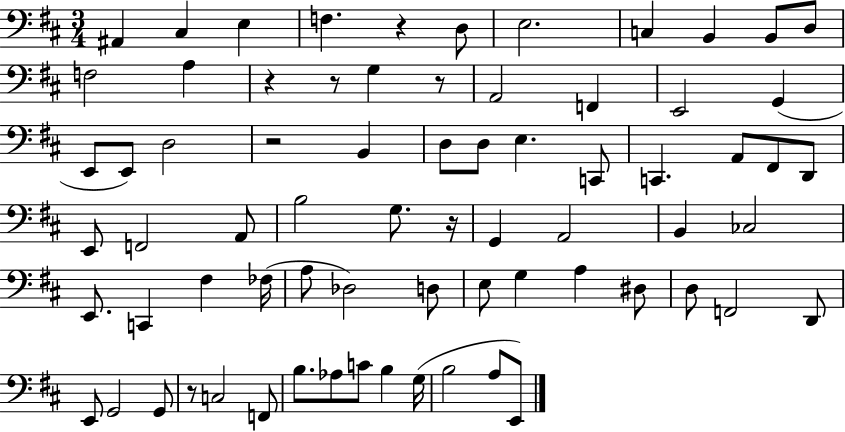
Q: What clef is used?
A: bass